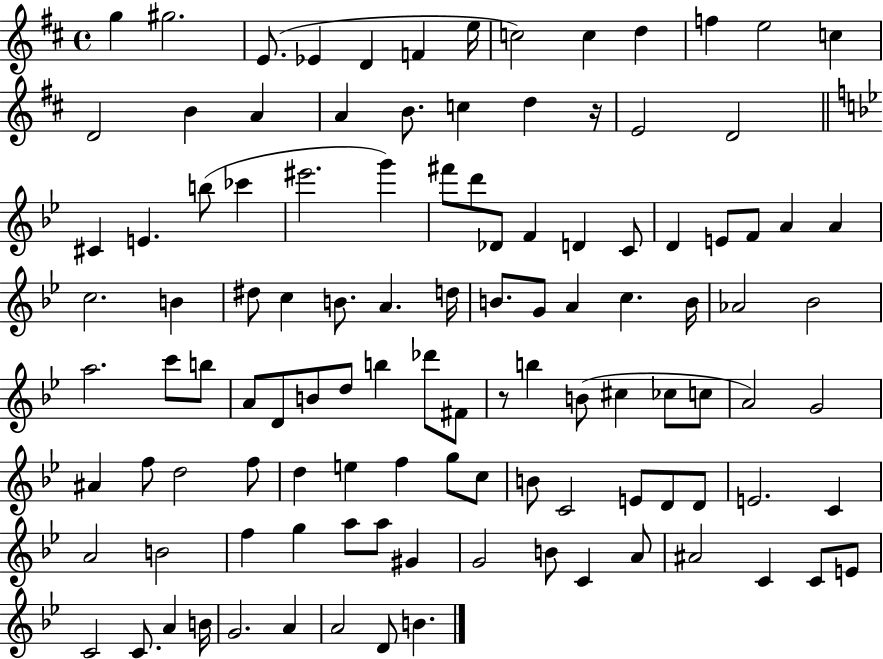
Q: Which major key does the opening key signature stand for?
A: D major